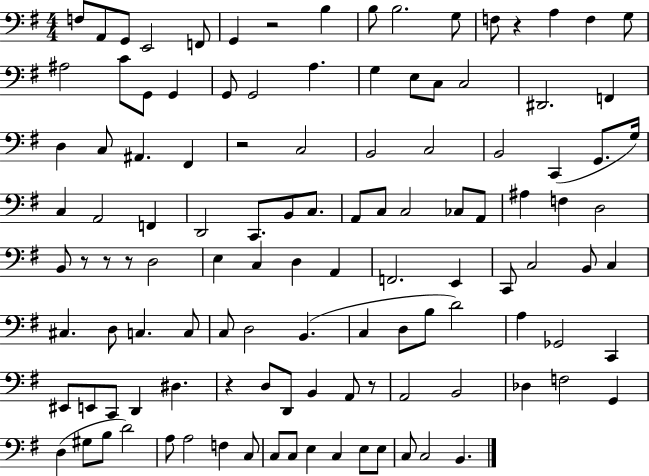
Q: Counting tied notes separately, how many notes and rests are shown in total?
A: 118